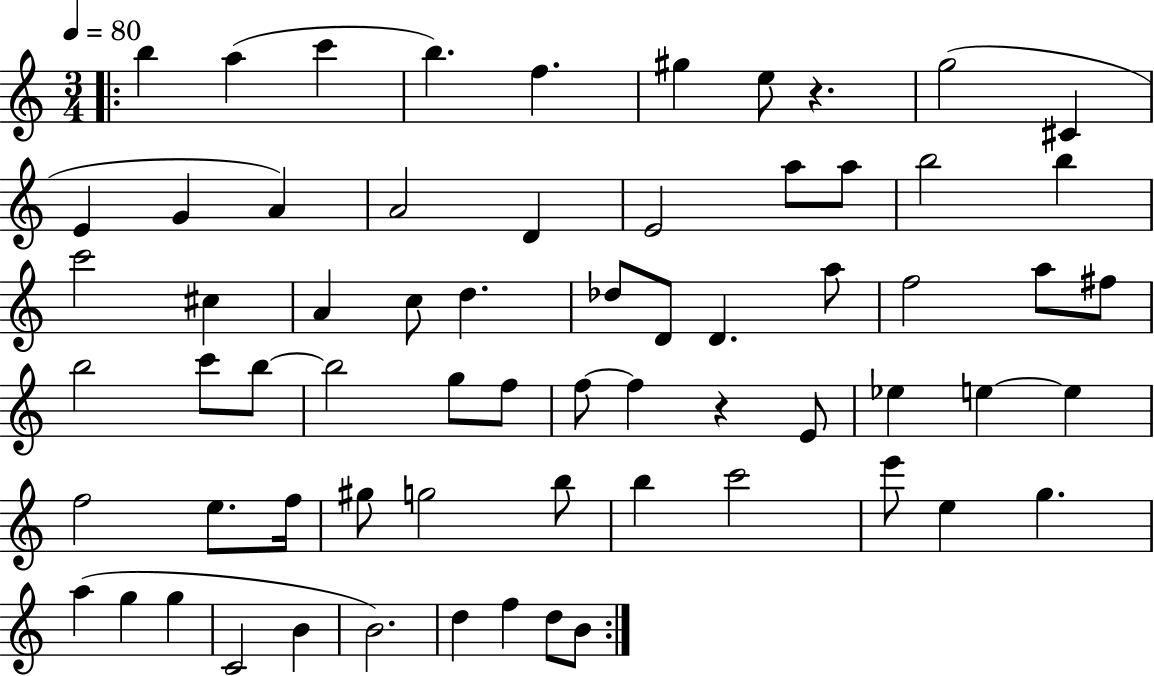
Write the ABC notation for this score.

X:1
T:
M:3/4
L:1/8
Q:1/4=80
K:C
|: b2 (a2 c'2 | b3) f3 | ^g2 e z3 | (g4 ^C2 |
E2 G2 A2) | A4 D2 | E4 a a | b4 b2 |
c'4 ^c2 | A2 c d3 | _d =D =D3 a | f4 a ^f |
b4 c' b- | b4 g f | f- f2 z2 E | _e2 =e2- =e2 |
f4 e3/2 f/2 | ^g =g4 b | b2 c'4 | e' e2 g3 |
(a2 g2 g2 | C4 B2 | B6) | d2 f2 d B :|